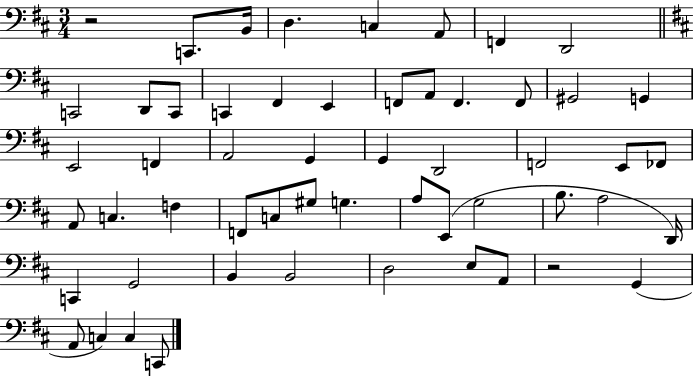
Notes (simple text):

R/h C2/e. B2/s D3/q. C3/q A2/e F2/q D2/h C2/h D2/e C2/e C2/q F#2/q E2/q F2/e A2/e F2/q. F2/e G#2/h G2/q E2/h F2/q A2/h G2/q G2/q D2/h F2/h E2/e Fb2/e A2/e C3/q. F3/q F2/e C3/e G#3/e G3/q. A3/e E2/e G3/h B3/e. A3/h D2/s C2/q G2/h B2/q B2/h D3/h E3/e A2/e R/h G2/q A2/e C3/q C3/q C2/e